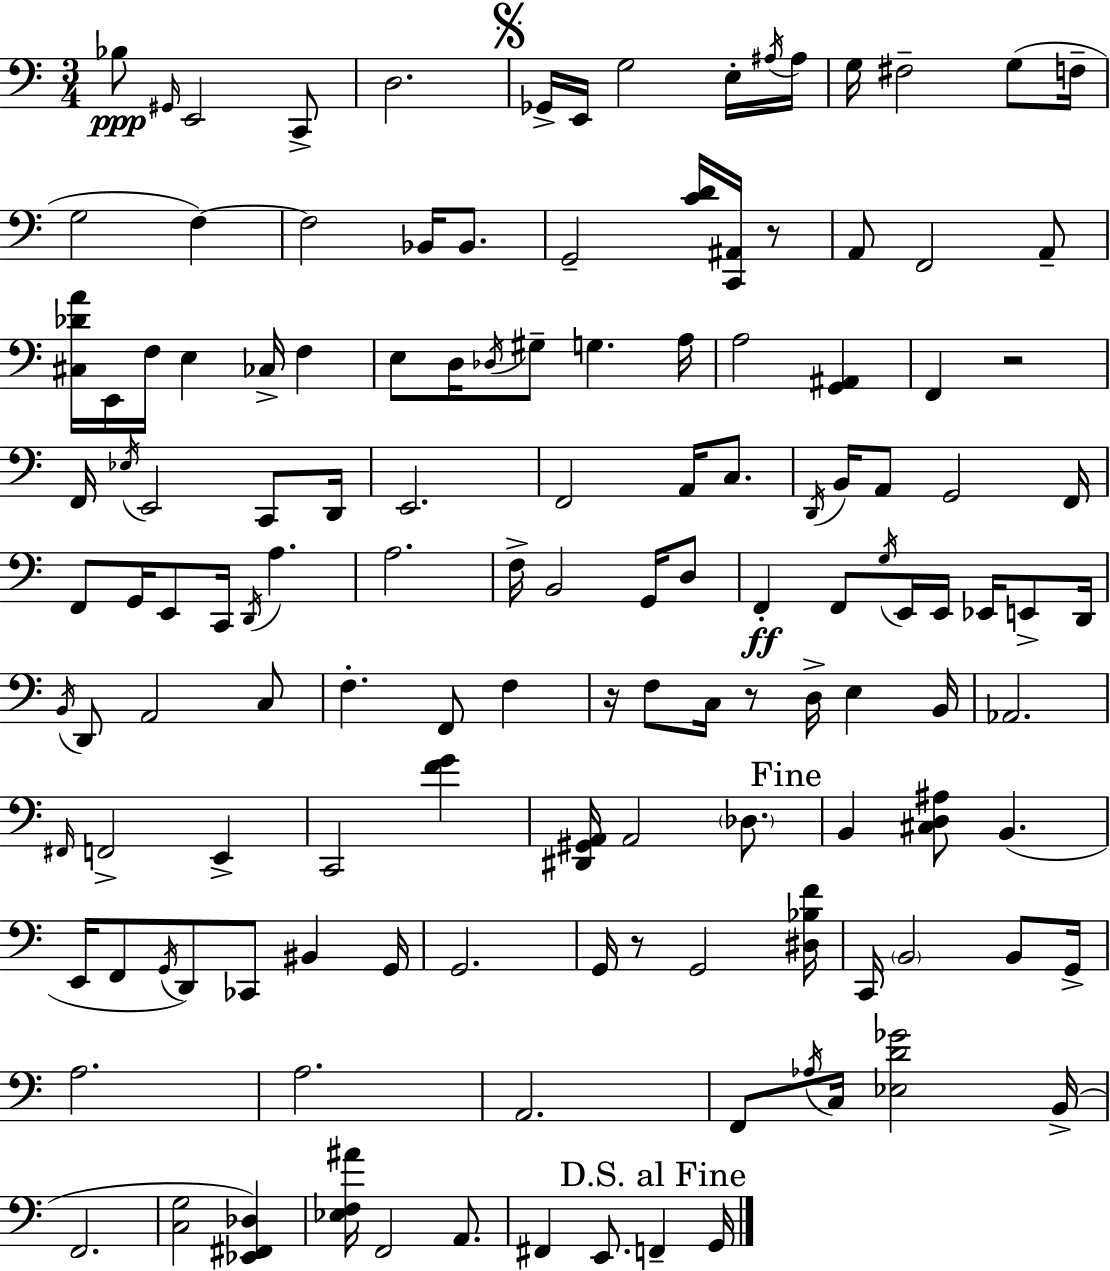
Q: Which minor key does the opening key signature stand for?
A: A minor